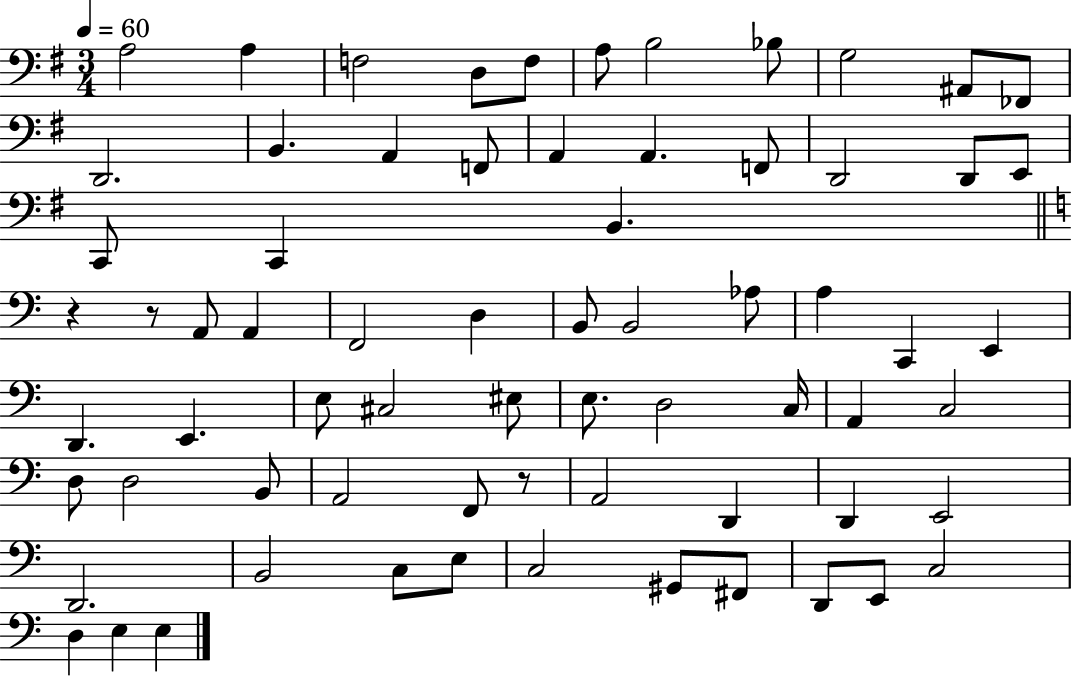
{
  \clef bass
  \numericTimeSignature
  \time 3/4
  \key g \major
  \tempo 4 = 60
  a2 a4 | f2 d8 f8 | a8 b2 bes8 | g2 ais,8 fes,8 | \break d,2. | b,4. a,4 f,8 | a,4 a,4. f,8 | d,2 d,8 e,8 | \break c,8 c,4 b,4. | \bar "||" \break \key c \major r4 r8 a,8 a,4 | f,2 d4 | b,8 b,2 aes8 | a4 c,4 e,4 | \break d,4. e,4. | e8 cis2 eis8 | e8. d2 c16 | a,4 c2 | \break d8 d2 b,8 | a,2 f,8 r8 | a,2 d,4 | d,4 e,2 | \break d,2. | b,2 c8 e8 | c2 gis,8 fis,8 | d,8 e,8 c2 | \break d4 e4 e4 | \bar "|."
}